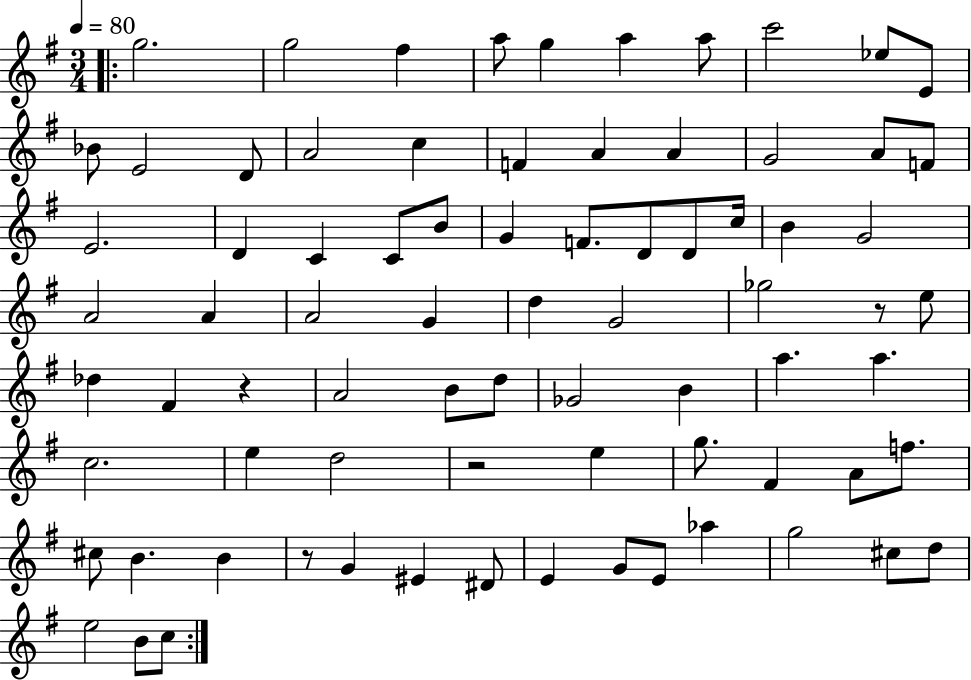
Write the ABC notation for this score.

X:1
T:
M:3/4
L:1/8
Q:1/4=80
K:G
|: g6 | g4 f2 | a g2 a2 a | c'4 _e =E |
_B E4 D | A4 c2 | =F2 A2 A2 | G4 A =F |
E6 | D2 C2 C B | G2 =F3/2 D D c/2 | B2 G4 |
A4 A2 | A4 G2 | d2 G4 | _g4 z e |
_d2 F2 z2 | A4 B d | _G4 B2 | a3 a3 |
c6 | e2 d4 | z4 e2 | g3/2 F2 A =f3/2 |
^c B3 B2 | z G2 ^E2 ^D | E2 G E _a2 | g4 ^c d |
e4 B c :|